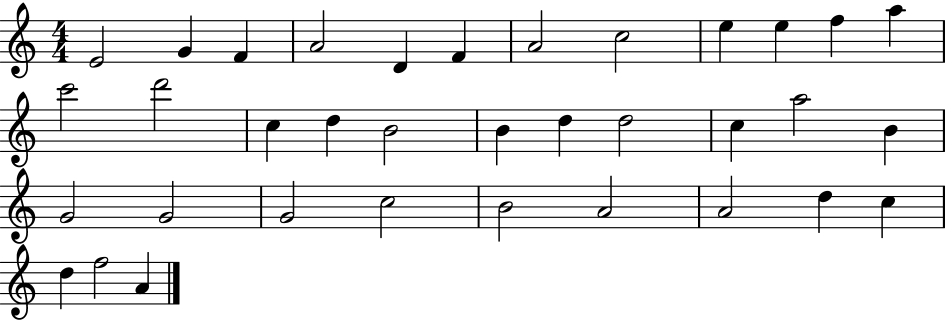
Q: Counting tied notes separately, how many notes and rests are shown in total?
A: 35